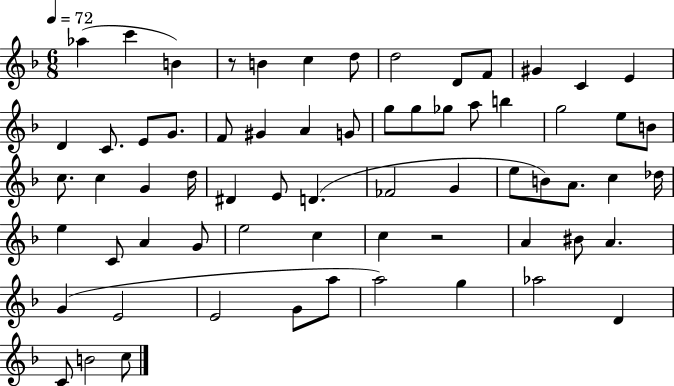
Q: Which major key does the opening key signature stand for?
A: F major